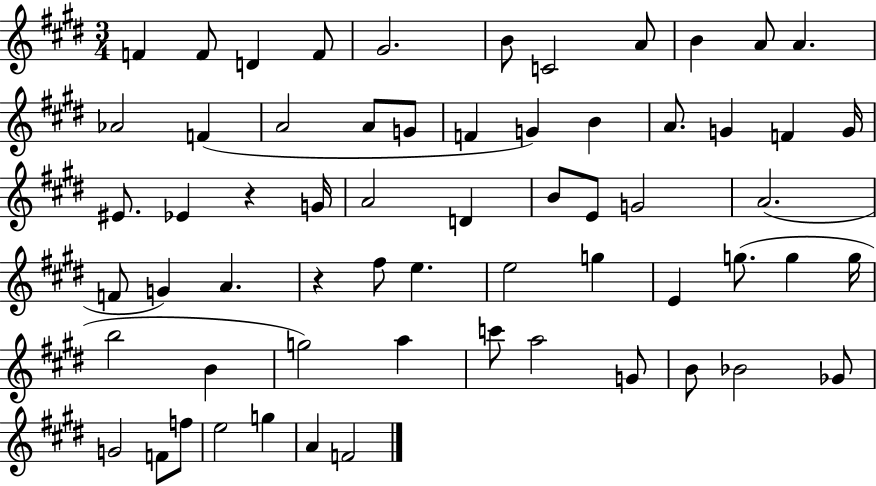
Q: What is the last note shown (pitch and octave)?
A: F4